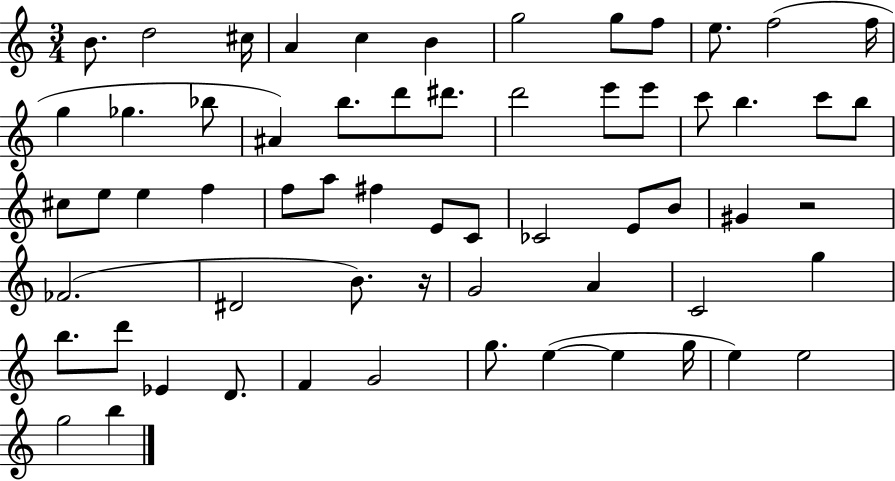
{
  \clef treble
  \numericTimeSignature
  \time 3/4
  \key c \major
  b'8. d''2 cis''16 | a'4 c''4 b'4 | g''2 g''8 f''8 | e''8. f''2( f''16 | \break g''4 ges''4. bes''8 | ais'4) b''8. d'''8 dis'''8. | d'''2 e'''8 e'''8 | c'''8 b''4. c'''8 b''8 | \break cis''8 e''8 e''4 f''4 | f''8 a''8 fis''4 e'8 c'8 | ces'2 e'8 b'8 | gis'4 r2 | \break fes'2.( | dis'2 b'8.) r16 | g'2 a'4 | c'2 g''4 | \break b''8. d'''8 ees'4 d'8. | f'4 g'2 | g''8. e''4~( e''4 g''16 | e''4) e''2 | \break g''2 b''4 | \bar "|."
}